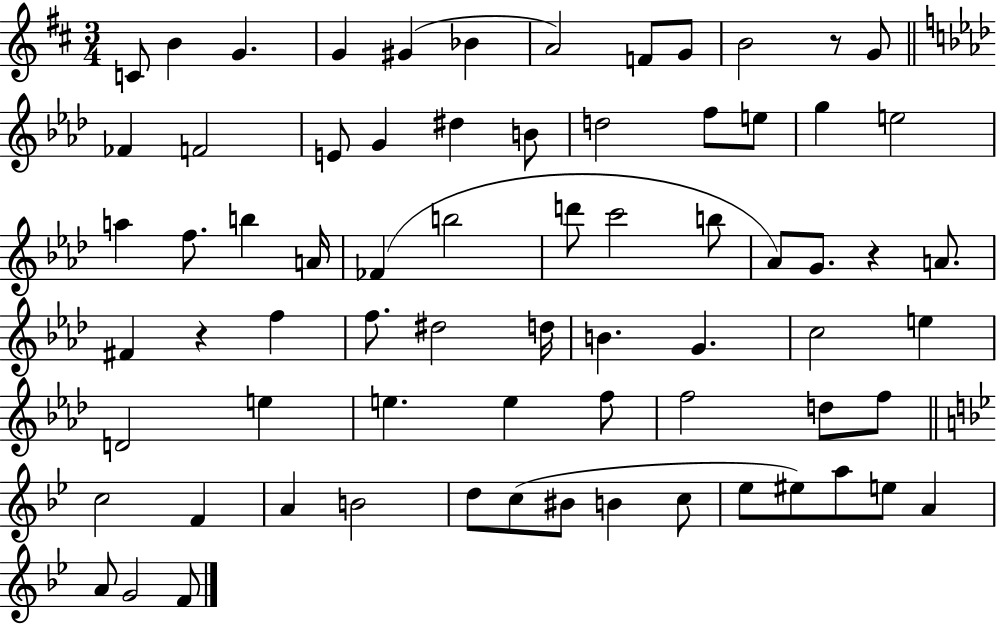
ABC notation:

X:1
T:
M:3/4
L:1/8
K:D
=C B2 G3 | G2 (^G2 _B2 | A4) =F G | B4 z G ||
K:Fm
_F2 =F4 | =E G2 ^d2 =B | =d4 f =e | g2 =e4 |
=a2 f3/2 =b2 =A/2 | (_F2 =b4 | =d' c'4 =b | A) G3/2 z2 =A3/2 |
^F2 z2 =f2 | f3/2 ^d4 =d/2 | =B3 G3 | c4 =e2 |
=D4 =e2 | =e3 =e2 f | f4 =d f ||
K:Bb
c4 F2 | A2 =B4 | d (c ^B =B2 c | e ^e) a =e A2 |
A G4 F |]